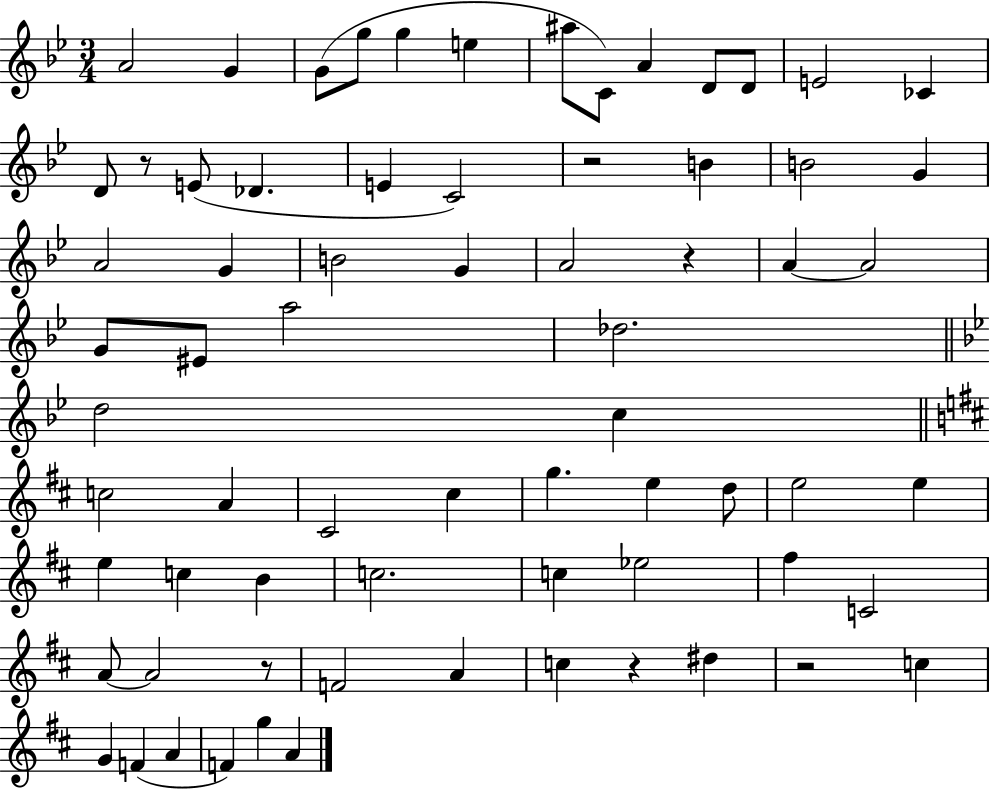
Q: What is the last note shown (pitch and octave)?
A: A4